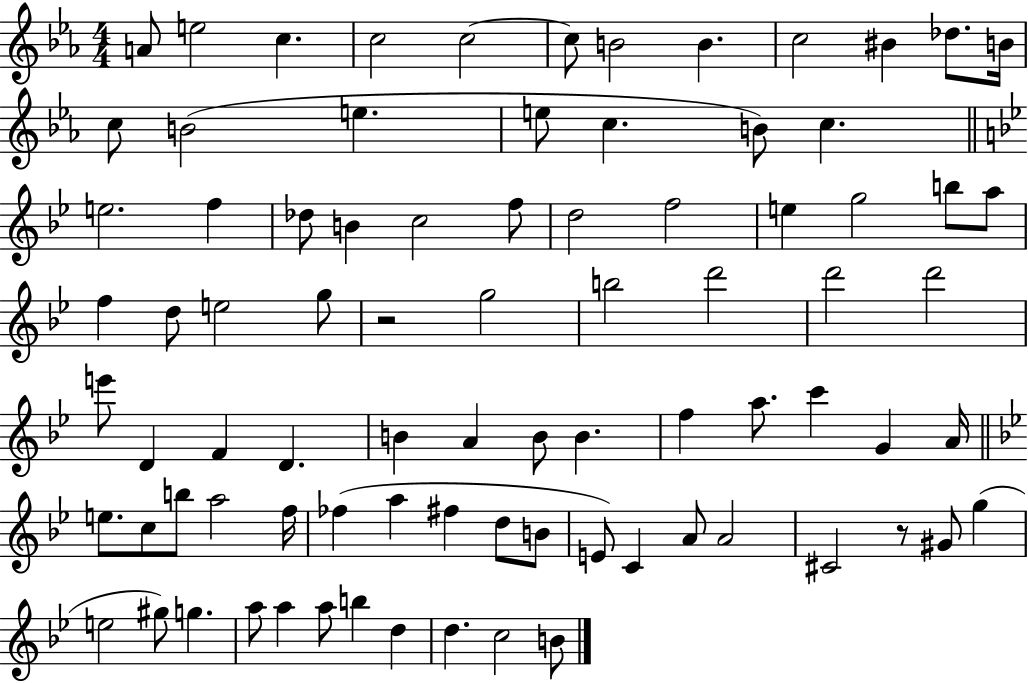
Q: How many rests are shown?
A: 2